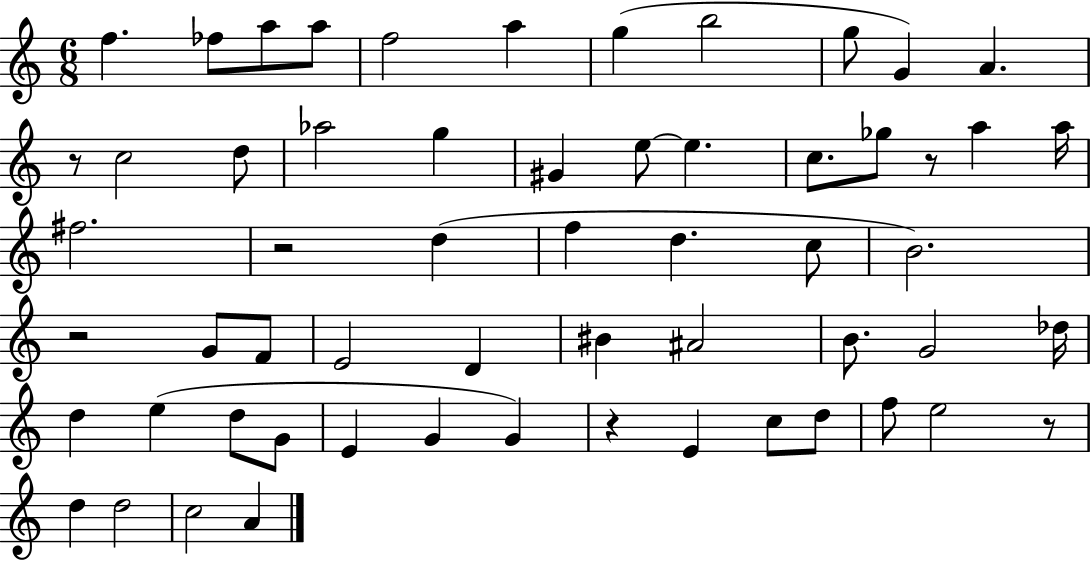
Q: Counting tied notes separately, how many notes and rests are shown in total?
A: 59